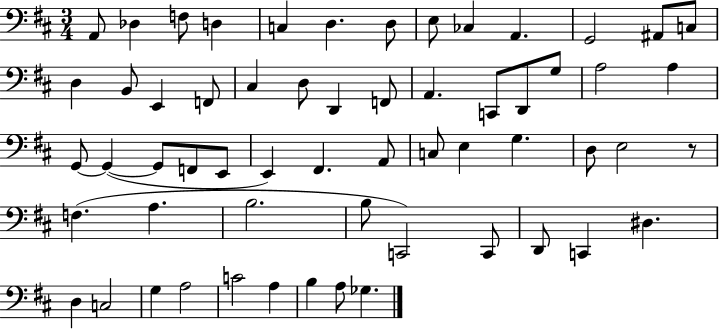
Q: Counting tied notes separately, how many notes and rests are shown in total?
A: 59